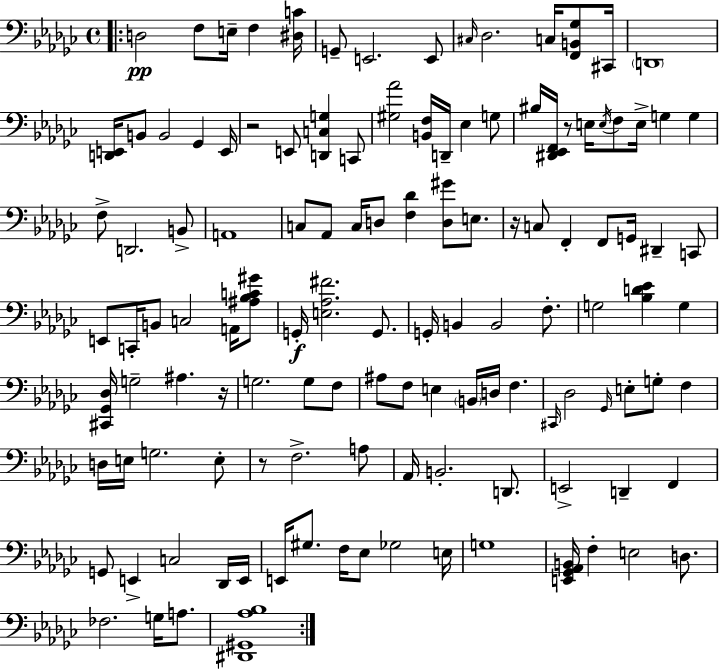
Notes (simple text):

D3/h F3/e E3/s F3/q [D#3,C4]/s G2/e E2/h. E2/e {C#3/s} Db3/h. C3/s [F2,B2,Gb3]/e C#2/s D2/w [D2,E2]/s B2/e B2/h Gb2/q E2/s R/h E2/e [D2,C3,G3]/q C2/e [G#3,Ab4]/h [B2,F3]/s D2/s Eb3/q G3/e B#3/s [D#2,Eb2,F2]/s R/e E3/s {E3/s} F3/e E3/s G3/q G3/q F3/e D2/h. B2/e A2/w C3/e Ab2/e C3/s D3/e [F3,Db4]/q [D3,G#4]/e E3/e. R/s C3/e F2/q F2/e G2/s D#2/q C2/e E2/e C2/s B2/e C3/h A2/s [A#3,Bb3,C4,G#4]/e G2/s [E3,Ab3,F#4]/h. G2/e. G2/s B2/q B2/h F3/e. G3/h [Bb3,D4,Eb4]/q G3/q [C#2,Gb2,Db3]/s G3/h A#3/q. R/s G3/h. G3/e F3/e A#3/e F3/e E3/q B2/s D3/s F3/q. {C#2/s} Db3/h {Gb2/s} E3/e G3/e F3/q D3/s E3/s G3/h. E3/e R/e F3/h. A3/e Ab2/s B2/h. D2/e. E2/h D2/q F2/q G2/e E2/q C3/h Db2/s E2/s E2/s G#3/e. F3/s Eb3/e Gb3/h E3/s G3/w [E2,Gb2,Ab2,B2]/s F3/q E3/h D3/e. Fb3/h. G3/s A3/e. [D#2,G#2,Ab3,Bb3]/w